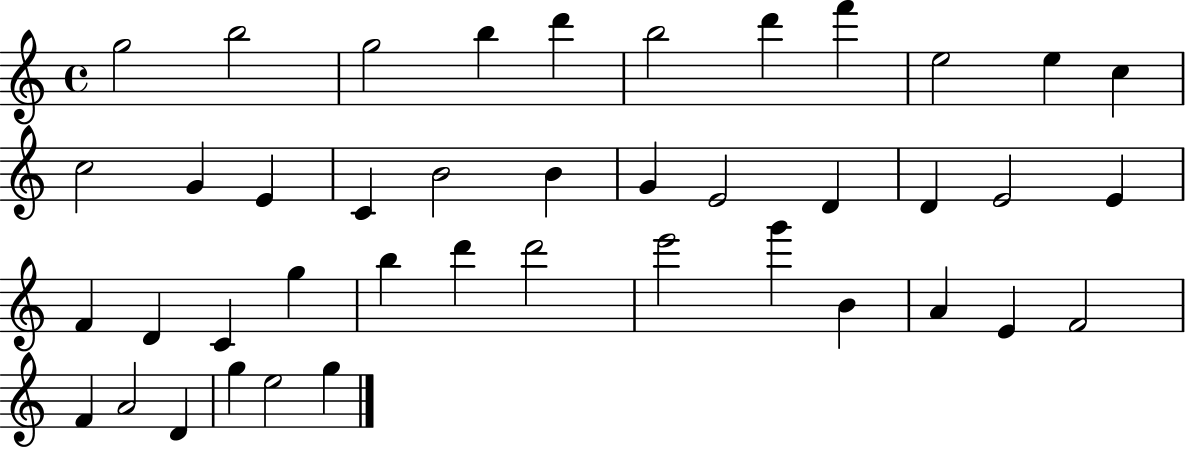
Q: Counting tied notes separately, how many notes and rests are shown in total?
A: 42